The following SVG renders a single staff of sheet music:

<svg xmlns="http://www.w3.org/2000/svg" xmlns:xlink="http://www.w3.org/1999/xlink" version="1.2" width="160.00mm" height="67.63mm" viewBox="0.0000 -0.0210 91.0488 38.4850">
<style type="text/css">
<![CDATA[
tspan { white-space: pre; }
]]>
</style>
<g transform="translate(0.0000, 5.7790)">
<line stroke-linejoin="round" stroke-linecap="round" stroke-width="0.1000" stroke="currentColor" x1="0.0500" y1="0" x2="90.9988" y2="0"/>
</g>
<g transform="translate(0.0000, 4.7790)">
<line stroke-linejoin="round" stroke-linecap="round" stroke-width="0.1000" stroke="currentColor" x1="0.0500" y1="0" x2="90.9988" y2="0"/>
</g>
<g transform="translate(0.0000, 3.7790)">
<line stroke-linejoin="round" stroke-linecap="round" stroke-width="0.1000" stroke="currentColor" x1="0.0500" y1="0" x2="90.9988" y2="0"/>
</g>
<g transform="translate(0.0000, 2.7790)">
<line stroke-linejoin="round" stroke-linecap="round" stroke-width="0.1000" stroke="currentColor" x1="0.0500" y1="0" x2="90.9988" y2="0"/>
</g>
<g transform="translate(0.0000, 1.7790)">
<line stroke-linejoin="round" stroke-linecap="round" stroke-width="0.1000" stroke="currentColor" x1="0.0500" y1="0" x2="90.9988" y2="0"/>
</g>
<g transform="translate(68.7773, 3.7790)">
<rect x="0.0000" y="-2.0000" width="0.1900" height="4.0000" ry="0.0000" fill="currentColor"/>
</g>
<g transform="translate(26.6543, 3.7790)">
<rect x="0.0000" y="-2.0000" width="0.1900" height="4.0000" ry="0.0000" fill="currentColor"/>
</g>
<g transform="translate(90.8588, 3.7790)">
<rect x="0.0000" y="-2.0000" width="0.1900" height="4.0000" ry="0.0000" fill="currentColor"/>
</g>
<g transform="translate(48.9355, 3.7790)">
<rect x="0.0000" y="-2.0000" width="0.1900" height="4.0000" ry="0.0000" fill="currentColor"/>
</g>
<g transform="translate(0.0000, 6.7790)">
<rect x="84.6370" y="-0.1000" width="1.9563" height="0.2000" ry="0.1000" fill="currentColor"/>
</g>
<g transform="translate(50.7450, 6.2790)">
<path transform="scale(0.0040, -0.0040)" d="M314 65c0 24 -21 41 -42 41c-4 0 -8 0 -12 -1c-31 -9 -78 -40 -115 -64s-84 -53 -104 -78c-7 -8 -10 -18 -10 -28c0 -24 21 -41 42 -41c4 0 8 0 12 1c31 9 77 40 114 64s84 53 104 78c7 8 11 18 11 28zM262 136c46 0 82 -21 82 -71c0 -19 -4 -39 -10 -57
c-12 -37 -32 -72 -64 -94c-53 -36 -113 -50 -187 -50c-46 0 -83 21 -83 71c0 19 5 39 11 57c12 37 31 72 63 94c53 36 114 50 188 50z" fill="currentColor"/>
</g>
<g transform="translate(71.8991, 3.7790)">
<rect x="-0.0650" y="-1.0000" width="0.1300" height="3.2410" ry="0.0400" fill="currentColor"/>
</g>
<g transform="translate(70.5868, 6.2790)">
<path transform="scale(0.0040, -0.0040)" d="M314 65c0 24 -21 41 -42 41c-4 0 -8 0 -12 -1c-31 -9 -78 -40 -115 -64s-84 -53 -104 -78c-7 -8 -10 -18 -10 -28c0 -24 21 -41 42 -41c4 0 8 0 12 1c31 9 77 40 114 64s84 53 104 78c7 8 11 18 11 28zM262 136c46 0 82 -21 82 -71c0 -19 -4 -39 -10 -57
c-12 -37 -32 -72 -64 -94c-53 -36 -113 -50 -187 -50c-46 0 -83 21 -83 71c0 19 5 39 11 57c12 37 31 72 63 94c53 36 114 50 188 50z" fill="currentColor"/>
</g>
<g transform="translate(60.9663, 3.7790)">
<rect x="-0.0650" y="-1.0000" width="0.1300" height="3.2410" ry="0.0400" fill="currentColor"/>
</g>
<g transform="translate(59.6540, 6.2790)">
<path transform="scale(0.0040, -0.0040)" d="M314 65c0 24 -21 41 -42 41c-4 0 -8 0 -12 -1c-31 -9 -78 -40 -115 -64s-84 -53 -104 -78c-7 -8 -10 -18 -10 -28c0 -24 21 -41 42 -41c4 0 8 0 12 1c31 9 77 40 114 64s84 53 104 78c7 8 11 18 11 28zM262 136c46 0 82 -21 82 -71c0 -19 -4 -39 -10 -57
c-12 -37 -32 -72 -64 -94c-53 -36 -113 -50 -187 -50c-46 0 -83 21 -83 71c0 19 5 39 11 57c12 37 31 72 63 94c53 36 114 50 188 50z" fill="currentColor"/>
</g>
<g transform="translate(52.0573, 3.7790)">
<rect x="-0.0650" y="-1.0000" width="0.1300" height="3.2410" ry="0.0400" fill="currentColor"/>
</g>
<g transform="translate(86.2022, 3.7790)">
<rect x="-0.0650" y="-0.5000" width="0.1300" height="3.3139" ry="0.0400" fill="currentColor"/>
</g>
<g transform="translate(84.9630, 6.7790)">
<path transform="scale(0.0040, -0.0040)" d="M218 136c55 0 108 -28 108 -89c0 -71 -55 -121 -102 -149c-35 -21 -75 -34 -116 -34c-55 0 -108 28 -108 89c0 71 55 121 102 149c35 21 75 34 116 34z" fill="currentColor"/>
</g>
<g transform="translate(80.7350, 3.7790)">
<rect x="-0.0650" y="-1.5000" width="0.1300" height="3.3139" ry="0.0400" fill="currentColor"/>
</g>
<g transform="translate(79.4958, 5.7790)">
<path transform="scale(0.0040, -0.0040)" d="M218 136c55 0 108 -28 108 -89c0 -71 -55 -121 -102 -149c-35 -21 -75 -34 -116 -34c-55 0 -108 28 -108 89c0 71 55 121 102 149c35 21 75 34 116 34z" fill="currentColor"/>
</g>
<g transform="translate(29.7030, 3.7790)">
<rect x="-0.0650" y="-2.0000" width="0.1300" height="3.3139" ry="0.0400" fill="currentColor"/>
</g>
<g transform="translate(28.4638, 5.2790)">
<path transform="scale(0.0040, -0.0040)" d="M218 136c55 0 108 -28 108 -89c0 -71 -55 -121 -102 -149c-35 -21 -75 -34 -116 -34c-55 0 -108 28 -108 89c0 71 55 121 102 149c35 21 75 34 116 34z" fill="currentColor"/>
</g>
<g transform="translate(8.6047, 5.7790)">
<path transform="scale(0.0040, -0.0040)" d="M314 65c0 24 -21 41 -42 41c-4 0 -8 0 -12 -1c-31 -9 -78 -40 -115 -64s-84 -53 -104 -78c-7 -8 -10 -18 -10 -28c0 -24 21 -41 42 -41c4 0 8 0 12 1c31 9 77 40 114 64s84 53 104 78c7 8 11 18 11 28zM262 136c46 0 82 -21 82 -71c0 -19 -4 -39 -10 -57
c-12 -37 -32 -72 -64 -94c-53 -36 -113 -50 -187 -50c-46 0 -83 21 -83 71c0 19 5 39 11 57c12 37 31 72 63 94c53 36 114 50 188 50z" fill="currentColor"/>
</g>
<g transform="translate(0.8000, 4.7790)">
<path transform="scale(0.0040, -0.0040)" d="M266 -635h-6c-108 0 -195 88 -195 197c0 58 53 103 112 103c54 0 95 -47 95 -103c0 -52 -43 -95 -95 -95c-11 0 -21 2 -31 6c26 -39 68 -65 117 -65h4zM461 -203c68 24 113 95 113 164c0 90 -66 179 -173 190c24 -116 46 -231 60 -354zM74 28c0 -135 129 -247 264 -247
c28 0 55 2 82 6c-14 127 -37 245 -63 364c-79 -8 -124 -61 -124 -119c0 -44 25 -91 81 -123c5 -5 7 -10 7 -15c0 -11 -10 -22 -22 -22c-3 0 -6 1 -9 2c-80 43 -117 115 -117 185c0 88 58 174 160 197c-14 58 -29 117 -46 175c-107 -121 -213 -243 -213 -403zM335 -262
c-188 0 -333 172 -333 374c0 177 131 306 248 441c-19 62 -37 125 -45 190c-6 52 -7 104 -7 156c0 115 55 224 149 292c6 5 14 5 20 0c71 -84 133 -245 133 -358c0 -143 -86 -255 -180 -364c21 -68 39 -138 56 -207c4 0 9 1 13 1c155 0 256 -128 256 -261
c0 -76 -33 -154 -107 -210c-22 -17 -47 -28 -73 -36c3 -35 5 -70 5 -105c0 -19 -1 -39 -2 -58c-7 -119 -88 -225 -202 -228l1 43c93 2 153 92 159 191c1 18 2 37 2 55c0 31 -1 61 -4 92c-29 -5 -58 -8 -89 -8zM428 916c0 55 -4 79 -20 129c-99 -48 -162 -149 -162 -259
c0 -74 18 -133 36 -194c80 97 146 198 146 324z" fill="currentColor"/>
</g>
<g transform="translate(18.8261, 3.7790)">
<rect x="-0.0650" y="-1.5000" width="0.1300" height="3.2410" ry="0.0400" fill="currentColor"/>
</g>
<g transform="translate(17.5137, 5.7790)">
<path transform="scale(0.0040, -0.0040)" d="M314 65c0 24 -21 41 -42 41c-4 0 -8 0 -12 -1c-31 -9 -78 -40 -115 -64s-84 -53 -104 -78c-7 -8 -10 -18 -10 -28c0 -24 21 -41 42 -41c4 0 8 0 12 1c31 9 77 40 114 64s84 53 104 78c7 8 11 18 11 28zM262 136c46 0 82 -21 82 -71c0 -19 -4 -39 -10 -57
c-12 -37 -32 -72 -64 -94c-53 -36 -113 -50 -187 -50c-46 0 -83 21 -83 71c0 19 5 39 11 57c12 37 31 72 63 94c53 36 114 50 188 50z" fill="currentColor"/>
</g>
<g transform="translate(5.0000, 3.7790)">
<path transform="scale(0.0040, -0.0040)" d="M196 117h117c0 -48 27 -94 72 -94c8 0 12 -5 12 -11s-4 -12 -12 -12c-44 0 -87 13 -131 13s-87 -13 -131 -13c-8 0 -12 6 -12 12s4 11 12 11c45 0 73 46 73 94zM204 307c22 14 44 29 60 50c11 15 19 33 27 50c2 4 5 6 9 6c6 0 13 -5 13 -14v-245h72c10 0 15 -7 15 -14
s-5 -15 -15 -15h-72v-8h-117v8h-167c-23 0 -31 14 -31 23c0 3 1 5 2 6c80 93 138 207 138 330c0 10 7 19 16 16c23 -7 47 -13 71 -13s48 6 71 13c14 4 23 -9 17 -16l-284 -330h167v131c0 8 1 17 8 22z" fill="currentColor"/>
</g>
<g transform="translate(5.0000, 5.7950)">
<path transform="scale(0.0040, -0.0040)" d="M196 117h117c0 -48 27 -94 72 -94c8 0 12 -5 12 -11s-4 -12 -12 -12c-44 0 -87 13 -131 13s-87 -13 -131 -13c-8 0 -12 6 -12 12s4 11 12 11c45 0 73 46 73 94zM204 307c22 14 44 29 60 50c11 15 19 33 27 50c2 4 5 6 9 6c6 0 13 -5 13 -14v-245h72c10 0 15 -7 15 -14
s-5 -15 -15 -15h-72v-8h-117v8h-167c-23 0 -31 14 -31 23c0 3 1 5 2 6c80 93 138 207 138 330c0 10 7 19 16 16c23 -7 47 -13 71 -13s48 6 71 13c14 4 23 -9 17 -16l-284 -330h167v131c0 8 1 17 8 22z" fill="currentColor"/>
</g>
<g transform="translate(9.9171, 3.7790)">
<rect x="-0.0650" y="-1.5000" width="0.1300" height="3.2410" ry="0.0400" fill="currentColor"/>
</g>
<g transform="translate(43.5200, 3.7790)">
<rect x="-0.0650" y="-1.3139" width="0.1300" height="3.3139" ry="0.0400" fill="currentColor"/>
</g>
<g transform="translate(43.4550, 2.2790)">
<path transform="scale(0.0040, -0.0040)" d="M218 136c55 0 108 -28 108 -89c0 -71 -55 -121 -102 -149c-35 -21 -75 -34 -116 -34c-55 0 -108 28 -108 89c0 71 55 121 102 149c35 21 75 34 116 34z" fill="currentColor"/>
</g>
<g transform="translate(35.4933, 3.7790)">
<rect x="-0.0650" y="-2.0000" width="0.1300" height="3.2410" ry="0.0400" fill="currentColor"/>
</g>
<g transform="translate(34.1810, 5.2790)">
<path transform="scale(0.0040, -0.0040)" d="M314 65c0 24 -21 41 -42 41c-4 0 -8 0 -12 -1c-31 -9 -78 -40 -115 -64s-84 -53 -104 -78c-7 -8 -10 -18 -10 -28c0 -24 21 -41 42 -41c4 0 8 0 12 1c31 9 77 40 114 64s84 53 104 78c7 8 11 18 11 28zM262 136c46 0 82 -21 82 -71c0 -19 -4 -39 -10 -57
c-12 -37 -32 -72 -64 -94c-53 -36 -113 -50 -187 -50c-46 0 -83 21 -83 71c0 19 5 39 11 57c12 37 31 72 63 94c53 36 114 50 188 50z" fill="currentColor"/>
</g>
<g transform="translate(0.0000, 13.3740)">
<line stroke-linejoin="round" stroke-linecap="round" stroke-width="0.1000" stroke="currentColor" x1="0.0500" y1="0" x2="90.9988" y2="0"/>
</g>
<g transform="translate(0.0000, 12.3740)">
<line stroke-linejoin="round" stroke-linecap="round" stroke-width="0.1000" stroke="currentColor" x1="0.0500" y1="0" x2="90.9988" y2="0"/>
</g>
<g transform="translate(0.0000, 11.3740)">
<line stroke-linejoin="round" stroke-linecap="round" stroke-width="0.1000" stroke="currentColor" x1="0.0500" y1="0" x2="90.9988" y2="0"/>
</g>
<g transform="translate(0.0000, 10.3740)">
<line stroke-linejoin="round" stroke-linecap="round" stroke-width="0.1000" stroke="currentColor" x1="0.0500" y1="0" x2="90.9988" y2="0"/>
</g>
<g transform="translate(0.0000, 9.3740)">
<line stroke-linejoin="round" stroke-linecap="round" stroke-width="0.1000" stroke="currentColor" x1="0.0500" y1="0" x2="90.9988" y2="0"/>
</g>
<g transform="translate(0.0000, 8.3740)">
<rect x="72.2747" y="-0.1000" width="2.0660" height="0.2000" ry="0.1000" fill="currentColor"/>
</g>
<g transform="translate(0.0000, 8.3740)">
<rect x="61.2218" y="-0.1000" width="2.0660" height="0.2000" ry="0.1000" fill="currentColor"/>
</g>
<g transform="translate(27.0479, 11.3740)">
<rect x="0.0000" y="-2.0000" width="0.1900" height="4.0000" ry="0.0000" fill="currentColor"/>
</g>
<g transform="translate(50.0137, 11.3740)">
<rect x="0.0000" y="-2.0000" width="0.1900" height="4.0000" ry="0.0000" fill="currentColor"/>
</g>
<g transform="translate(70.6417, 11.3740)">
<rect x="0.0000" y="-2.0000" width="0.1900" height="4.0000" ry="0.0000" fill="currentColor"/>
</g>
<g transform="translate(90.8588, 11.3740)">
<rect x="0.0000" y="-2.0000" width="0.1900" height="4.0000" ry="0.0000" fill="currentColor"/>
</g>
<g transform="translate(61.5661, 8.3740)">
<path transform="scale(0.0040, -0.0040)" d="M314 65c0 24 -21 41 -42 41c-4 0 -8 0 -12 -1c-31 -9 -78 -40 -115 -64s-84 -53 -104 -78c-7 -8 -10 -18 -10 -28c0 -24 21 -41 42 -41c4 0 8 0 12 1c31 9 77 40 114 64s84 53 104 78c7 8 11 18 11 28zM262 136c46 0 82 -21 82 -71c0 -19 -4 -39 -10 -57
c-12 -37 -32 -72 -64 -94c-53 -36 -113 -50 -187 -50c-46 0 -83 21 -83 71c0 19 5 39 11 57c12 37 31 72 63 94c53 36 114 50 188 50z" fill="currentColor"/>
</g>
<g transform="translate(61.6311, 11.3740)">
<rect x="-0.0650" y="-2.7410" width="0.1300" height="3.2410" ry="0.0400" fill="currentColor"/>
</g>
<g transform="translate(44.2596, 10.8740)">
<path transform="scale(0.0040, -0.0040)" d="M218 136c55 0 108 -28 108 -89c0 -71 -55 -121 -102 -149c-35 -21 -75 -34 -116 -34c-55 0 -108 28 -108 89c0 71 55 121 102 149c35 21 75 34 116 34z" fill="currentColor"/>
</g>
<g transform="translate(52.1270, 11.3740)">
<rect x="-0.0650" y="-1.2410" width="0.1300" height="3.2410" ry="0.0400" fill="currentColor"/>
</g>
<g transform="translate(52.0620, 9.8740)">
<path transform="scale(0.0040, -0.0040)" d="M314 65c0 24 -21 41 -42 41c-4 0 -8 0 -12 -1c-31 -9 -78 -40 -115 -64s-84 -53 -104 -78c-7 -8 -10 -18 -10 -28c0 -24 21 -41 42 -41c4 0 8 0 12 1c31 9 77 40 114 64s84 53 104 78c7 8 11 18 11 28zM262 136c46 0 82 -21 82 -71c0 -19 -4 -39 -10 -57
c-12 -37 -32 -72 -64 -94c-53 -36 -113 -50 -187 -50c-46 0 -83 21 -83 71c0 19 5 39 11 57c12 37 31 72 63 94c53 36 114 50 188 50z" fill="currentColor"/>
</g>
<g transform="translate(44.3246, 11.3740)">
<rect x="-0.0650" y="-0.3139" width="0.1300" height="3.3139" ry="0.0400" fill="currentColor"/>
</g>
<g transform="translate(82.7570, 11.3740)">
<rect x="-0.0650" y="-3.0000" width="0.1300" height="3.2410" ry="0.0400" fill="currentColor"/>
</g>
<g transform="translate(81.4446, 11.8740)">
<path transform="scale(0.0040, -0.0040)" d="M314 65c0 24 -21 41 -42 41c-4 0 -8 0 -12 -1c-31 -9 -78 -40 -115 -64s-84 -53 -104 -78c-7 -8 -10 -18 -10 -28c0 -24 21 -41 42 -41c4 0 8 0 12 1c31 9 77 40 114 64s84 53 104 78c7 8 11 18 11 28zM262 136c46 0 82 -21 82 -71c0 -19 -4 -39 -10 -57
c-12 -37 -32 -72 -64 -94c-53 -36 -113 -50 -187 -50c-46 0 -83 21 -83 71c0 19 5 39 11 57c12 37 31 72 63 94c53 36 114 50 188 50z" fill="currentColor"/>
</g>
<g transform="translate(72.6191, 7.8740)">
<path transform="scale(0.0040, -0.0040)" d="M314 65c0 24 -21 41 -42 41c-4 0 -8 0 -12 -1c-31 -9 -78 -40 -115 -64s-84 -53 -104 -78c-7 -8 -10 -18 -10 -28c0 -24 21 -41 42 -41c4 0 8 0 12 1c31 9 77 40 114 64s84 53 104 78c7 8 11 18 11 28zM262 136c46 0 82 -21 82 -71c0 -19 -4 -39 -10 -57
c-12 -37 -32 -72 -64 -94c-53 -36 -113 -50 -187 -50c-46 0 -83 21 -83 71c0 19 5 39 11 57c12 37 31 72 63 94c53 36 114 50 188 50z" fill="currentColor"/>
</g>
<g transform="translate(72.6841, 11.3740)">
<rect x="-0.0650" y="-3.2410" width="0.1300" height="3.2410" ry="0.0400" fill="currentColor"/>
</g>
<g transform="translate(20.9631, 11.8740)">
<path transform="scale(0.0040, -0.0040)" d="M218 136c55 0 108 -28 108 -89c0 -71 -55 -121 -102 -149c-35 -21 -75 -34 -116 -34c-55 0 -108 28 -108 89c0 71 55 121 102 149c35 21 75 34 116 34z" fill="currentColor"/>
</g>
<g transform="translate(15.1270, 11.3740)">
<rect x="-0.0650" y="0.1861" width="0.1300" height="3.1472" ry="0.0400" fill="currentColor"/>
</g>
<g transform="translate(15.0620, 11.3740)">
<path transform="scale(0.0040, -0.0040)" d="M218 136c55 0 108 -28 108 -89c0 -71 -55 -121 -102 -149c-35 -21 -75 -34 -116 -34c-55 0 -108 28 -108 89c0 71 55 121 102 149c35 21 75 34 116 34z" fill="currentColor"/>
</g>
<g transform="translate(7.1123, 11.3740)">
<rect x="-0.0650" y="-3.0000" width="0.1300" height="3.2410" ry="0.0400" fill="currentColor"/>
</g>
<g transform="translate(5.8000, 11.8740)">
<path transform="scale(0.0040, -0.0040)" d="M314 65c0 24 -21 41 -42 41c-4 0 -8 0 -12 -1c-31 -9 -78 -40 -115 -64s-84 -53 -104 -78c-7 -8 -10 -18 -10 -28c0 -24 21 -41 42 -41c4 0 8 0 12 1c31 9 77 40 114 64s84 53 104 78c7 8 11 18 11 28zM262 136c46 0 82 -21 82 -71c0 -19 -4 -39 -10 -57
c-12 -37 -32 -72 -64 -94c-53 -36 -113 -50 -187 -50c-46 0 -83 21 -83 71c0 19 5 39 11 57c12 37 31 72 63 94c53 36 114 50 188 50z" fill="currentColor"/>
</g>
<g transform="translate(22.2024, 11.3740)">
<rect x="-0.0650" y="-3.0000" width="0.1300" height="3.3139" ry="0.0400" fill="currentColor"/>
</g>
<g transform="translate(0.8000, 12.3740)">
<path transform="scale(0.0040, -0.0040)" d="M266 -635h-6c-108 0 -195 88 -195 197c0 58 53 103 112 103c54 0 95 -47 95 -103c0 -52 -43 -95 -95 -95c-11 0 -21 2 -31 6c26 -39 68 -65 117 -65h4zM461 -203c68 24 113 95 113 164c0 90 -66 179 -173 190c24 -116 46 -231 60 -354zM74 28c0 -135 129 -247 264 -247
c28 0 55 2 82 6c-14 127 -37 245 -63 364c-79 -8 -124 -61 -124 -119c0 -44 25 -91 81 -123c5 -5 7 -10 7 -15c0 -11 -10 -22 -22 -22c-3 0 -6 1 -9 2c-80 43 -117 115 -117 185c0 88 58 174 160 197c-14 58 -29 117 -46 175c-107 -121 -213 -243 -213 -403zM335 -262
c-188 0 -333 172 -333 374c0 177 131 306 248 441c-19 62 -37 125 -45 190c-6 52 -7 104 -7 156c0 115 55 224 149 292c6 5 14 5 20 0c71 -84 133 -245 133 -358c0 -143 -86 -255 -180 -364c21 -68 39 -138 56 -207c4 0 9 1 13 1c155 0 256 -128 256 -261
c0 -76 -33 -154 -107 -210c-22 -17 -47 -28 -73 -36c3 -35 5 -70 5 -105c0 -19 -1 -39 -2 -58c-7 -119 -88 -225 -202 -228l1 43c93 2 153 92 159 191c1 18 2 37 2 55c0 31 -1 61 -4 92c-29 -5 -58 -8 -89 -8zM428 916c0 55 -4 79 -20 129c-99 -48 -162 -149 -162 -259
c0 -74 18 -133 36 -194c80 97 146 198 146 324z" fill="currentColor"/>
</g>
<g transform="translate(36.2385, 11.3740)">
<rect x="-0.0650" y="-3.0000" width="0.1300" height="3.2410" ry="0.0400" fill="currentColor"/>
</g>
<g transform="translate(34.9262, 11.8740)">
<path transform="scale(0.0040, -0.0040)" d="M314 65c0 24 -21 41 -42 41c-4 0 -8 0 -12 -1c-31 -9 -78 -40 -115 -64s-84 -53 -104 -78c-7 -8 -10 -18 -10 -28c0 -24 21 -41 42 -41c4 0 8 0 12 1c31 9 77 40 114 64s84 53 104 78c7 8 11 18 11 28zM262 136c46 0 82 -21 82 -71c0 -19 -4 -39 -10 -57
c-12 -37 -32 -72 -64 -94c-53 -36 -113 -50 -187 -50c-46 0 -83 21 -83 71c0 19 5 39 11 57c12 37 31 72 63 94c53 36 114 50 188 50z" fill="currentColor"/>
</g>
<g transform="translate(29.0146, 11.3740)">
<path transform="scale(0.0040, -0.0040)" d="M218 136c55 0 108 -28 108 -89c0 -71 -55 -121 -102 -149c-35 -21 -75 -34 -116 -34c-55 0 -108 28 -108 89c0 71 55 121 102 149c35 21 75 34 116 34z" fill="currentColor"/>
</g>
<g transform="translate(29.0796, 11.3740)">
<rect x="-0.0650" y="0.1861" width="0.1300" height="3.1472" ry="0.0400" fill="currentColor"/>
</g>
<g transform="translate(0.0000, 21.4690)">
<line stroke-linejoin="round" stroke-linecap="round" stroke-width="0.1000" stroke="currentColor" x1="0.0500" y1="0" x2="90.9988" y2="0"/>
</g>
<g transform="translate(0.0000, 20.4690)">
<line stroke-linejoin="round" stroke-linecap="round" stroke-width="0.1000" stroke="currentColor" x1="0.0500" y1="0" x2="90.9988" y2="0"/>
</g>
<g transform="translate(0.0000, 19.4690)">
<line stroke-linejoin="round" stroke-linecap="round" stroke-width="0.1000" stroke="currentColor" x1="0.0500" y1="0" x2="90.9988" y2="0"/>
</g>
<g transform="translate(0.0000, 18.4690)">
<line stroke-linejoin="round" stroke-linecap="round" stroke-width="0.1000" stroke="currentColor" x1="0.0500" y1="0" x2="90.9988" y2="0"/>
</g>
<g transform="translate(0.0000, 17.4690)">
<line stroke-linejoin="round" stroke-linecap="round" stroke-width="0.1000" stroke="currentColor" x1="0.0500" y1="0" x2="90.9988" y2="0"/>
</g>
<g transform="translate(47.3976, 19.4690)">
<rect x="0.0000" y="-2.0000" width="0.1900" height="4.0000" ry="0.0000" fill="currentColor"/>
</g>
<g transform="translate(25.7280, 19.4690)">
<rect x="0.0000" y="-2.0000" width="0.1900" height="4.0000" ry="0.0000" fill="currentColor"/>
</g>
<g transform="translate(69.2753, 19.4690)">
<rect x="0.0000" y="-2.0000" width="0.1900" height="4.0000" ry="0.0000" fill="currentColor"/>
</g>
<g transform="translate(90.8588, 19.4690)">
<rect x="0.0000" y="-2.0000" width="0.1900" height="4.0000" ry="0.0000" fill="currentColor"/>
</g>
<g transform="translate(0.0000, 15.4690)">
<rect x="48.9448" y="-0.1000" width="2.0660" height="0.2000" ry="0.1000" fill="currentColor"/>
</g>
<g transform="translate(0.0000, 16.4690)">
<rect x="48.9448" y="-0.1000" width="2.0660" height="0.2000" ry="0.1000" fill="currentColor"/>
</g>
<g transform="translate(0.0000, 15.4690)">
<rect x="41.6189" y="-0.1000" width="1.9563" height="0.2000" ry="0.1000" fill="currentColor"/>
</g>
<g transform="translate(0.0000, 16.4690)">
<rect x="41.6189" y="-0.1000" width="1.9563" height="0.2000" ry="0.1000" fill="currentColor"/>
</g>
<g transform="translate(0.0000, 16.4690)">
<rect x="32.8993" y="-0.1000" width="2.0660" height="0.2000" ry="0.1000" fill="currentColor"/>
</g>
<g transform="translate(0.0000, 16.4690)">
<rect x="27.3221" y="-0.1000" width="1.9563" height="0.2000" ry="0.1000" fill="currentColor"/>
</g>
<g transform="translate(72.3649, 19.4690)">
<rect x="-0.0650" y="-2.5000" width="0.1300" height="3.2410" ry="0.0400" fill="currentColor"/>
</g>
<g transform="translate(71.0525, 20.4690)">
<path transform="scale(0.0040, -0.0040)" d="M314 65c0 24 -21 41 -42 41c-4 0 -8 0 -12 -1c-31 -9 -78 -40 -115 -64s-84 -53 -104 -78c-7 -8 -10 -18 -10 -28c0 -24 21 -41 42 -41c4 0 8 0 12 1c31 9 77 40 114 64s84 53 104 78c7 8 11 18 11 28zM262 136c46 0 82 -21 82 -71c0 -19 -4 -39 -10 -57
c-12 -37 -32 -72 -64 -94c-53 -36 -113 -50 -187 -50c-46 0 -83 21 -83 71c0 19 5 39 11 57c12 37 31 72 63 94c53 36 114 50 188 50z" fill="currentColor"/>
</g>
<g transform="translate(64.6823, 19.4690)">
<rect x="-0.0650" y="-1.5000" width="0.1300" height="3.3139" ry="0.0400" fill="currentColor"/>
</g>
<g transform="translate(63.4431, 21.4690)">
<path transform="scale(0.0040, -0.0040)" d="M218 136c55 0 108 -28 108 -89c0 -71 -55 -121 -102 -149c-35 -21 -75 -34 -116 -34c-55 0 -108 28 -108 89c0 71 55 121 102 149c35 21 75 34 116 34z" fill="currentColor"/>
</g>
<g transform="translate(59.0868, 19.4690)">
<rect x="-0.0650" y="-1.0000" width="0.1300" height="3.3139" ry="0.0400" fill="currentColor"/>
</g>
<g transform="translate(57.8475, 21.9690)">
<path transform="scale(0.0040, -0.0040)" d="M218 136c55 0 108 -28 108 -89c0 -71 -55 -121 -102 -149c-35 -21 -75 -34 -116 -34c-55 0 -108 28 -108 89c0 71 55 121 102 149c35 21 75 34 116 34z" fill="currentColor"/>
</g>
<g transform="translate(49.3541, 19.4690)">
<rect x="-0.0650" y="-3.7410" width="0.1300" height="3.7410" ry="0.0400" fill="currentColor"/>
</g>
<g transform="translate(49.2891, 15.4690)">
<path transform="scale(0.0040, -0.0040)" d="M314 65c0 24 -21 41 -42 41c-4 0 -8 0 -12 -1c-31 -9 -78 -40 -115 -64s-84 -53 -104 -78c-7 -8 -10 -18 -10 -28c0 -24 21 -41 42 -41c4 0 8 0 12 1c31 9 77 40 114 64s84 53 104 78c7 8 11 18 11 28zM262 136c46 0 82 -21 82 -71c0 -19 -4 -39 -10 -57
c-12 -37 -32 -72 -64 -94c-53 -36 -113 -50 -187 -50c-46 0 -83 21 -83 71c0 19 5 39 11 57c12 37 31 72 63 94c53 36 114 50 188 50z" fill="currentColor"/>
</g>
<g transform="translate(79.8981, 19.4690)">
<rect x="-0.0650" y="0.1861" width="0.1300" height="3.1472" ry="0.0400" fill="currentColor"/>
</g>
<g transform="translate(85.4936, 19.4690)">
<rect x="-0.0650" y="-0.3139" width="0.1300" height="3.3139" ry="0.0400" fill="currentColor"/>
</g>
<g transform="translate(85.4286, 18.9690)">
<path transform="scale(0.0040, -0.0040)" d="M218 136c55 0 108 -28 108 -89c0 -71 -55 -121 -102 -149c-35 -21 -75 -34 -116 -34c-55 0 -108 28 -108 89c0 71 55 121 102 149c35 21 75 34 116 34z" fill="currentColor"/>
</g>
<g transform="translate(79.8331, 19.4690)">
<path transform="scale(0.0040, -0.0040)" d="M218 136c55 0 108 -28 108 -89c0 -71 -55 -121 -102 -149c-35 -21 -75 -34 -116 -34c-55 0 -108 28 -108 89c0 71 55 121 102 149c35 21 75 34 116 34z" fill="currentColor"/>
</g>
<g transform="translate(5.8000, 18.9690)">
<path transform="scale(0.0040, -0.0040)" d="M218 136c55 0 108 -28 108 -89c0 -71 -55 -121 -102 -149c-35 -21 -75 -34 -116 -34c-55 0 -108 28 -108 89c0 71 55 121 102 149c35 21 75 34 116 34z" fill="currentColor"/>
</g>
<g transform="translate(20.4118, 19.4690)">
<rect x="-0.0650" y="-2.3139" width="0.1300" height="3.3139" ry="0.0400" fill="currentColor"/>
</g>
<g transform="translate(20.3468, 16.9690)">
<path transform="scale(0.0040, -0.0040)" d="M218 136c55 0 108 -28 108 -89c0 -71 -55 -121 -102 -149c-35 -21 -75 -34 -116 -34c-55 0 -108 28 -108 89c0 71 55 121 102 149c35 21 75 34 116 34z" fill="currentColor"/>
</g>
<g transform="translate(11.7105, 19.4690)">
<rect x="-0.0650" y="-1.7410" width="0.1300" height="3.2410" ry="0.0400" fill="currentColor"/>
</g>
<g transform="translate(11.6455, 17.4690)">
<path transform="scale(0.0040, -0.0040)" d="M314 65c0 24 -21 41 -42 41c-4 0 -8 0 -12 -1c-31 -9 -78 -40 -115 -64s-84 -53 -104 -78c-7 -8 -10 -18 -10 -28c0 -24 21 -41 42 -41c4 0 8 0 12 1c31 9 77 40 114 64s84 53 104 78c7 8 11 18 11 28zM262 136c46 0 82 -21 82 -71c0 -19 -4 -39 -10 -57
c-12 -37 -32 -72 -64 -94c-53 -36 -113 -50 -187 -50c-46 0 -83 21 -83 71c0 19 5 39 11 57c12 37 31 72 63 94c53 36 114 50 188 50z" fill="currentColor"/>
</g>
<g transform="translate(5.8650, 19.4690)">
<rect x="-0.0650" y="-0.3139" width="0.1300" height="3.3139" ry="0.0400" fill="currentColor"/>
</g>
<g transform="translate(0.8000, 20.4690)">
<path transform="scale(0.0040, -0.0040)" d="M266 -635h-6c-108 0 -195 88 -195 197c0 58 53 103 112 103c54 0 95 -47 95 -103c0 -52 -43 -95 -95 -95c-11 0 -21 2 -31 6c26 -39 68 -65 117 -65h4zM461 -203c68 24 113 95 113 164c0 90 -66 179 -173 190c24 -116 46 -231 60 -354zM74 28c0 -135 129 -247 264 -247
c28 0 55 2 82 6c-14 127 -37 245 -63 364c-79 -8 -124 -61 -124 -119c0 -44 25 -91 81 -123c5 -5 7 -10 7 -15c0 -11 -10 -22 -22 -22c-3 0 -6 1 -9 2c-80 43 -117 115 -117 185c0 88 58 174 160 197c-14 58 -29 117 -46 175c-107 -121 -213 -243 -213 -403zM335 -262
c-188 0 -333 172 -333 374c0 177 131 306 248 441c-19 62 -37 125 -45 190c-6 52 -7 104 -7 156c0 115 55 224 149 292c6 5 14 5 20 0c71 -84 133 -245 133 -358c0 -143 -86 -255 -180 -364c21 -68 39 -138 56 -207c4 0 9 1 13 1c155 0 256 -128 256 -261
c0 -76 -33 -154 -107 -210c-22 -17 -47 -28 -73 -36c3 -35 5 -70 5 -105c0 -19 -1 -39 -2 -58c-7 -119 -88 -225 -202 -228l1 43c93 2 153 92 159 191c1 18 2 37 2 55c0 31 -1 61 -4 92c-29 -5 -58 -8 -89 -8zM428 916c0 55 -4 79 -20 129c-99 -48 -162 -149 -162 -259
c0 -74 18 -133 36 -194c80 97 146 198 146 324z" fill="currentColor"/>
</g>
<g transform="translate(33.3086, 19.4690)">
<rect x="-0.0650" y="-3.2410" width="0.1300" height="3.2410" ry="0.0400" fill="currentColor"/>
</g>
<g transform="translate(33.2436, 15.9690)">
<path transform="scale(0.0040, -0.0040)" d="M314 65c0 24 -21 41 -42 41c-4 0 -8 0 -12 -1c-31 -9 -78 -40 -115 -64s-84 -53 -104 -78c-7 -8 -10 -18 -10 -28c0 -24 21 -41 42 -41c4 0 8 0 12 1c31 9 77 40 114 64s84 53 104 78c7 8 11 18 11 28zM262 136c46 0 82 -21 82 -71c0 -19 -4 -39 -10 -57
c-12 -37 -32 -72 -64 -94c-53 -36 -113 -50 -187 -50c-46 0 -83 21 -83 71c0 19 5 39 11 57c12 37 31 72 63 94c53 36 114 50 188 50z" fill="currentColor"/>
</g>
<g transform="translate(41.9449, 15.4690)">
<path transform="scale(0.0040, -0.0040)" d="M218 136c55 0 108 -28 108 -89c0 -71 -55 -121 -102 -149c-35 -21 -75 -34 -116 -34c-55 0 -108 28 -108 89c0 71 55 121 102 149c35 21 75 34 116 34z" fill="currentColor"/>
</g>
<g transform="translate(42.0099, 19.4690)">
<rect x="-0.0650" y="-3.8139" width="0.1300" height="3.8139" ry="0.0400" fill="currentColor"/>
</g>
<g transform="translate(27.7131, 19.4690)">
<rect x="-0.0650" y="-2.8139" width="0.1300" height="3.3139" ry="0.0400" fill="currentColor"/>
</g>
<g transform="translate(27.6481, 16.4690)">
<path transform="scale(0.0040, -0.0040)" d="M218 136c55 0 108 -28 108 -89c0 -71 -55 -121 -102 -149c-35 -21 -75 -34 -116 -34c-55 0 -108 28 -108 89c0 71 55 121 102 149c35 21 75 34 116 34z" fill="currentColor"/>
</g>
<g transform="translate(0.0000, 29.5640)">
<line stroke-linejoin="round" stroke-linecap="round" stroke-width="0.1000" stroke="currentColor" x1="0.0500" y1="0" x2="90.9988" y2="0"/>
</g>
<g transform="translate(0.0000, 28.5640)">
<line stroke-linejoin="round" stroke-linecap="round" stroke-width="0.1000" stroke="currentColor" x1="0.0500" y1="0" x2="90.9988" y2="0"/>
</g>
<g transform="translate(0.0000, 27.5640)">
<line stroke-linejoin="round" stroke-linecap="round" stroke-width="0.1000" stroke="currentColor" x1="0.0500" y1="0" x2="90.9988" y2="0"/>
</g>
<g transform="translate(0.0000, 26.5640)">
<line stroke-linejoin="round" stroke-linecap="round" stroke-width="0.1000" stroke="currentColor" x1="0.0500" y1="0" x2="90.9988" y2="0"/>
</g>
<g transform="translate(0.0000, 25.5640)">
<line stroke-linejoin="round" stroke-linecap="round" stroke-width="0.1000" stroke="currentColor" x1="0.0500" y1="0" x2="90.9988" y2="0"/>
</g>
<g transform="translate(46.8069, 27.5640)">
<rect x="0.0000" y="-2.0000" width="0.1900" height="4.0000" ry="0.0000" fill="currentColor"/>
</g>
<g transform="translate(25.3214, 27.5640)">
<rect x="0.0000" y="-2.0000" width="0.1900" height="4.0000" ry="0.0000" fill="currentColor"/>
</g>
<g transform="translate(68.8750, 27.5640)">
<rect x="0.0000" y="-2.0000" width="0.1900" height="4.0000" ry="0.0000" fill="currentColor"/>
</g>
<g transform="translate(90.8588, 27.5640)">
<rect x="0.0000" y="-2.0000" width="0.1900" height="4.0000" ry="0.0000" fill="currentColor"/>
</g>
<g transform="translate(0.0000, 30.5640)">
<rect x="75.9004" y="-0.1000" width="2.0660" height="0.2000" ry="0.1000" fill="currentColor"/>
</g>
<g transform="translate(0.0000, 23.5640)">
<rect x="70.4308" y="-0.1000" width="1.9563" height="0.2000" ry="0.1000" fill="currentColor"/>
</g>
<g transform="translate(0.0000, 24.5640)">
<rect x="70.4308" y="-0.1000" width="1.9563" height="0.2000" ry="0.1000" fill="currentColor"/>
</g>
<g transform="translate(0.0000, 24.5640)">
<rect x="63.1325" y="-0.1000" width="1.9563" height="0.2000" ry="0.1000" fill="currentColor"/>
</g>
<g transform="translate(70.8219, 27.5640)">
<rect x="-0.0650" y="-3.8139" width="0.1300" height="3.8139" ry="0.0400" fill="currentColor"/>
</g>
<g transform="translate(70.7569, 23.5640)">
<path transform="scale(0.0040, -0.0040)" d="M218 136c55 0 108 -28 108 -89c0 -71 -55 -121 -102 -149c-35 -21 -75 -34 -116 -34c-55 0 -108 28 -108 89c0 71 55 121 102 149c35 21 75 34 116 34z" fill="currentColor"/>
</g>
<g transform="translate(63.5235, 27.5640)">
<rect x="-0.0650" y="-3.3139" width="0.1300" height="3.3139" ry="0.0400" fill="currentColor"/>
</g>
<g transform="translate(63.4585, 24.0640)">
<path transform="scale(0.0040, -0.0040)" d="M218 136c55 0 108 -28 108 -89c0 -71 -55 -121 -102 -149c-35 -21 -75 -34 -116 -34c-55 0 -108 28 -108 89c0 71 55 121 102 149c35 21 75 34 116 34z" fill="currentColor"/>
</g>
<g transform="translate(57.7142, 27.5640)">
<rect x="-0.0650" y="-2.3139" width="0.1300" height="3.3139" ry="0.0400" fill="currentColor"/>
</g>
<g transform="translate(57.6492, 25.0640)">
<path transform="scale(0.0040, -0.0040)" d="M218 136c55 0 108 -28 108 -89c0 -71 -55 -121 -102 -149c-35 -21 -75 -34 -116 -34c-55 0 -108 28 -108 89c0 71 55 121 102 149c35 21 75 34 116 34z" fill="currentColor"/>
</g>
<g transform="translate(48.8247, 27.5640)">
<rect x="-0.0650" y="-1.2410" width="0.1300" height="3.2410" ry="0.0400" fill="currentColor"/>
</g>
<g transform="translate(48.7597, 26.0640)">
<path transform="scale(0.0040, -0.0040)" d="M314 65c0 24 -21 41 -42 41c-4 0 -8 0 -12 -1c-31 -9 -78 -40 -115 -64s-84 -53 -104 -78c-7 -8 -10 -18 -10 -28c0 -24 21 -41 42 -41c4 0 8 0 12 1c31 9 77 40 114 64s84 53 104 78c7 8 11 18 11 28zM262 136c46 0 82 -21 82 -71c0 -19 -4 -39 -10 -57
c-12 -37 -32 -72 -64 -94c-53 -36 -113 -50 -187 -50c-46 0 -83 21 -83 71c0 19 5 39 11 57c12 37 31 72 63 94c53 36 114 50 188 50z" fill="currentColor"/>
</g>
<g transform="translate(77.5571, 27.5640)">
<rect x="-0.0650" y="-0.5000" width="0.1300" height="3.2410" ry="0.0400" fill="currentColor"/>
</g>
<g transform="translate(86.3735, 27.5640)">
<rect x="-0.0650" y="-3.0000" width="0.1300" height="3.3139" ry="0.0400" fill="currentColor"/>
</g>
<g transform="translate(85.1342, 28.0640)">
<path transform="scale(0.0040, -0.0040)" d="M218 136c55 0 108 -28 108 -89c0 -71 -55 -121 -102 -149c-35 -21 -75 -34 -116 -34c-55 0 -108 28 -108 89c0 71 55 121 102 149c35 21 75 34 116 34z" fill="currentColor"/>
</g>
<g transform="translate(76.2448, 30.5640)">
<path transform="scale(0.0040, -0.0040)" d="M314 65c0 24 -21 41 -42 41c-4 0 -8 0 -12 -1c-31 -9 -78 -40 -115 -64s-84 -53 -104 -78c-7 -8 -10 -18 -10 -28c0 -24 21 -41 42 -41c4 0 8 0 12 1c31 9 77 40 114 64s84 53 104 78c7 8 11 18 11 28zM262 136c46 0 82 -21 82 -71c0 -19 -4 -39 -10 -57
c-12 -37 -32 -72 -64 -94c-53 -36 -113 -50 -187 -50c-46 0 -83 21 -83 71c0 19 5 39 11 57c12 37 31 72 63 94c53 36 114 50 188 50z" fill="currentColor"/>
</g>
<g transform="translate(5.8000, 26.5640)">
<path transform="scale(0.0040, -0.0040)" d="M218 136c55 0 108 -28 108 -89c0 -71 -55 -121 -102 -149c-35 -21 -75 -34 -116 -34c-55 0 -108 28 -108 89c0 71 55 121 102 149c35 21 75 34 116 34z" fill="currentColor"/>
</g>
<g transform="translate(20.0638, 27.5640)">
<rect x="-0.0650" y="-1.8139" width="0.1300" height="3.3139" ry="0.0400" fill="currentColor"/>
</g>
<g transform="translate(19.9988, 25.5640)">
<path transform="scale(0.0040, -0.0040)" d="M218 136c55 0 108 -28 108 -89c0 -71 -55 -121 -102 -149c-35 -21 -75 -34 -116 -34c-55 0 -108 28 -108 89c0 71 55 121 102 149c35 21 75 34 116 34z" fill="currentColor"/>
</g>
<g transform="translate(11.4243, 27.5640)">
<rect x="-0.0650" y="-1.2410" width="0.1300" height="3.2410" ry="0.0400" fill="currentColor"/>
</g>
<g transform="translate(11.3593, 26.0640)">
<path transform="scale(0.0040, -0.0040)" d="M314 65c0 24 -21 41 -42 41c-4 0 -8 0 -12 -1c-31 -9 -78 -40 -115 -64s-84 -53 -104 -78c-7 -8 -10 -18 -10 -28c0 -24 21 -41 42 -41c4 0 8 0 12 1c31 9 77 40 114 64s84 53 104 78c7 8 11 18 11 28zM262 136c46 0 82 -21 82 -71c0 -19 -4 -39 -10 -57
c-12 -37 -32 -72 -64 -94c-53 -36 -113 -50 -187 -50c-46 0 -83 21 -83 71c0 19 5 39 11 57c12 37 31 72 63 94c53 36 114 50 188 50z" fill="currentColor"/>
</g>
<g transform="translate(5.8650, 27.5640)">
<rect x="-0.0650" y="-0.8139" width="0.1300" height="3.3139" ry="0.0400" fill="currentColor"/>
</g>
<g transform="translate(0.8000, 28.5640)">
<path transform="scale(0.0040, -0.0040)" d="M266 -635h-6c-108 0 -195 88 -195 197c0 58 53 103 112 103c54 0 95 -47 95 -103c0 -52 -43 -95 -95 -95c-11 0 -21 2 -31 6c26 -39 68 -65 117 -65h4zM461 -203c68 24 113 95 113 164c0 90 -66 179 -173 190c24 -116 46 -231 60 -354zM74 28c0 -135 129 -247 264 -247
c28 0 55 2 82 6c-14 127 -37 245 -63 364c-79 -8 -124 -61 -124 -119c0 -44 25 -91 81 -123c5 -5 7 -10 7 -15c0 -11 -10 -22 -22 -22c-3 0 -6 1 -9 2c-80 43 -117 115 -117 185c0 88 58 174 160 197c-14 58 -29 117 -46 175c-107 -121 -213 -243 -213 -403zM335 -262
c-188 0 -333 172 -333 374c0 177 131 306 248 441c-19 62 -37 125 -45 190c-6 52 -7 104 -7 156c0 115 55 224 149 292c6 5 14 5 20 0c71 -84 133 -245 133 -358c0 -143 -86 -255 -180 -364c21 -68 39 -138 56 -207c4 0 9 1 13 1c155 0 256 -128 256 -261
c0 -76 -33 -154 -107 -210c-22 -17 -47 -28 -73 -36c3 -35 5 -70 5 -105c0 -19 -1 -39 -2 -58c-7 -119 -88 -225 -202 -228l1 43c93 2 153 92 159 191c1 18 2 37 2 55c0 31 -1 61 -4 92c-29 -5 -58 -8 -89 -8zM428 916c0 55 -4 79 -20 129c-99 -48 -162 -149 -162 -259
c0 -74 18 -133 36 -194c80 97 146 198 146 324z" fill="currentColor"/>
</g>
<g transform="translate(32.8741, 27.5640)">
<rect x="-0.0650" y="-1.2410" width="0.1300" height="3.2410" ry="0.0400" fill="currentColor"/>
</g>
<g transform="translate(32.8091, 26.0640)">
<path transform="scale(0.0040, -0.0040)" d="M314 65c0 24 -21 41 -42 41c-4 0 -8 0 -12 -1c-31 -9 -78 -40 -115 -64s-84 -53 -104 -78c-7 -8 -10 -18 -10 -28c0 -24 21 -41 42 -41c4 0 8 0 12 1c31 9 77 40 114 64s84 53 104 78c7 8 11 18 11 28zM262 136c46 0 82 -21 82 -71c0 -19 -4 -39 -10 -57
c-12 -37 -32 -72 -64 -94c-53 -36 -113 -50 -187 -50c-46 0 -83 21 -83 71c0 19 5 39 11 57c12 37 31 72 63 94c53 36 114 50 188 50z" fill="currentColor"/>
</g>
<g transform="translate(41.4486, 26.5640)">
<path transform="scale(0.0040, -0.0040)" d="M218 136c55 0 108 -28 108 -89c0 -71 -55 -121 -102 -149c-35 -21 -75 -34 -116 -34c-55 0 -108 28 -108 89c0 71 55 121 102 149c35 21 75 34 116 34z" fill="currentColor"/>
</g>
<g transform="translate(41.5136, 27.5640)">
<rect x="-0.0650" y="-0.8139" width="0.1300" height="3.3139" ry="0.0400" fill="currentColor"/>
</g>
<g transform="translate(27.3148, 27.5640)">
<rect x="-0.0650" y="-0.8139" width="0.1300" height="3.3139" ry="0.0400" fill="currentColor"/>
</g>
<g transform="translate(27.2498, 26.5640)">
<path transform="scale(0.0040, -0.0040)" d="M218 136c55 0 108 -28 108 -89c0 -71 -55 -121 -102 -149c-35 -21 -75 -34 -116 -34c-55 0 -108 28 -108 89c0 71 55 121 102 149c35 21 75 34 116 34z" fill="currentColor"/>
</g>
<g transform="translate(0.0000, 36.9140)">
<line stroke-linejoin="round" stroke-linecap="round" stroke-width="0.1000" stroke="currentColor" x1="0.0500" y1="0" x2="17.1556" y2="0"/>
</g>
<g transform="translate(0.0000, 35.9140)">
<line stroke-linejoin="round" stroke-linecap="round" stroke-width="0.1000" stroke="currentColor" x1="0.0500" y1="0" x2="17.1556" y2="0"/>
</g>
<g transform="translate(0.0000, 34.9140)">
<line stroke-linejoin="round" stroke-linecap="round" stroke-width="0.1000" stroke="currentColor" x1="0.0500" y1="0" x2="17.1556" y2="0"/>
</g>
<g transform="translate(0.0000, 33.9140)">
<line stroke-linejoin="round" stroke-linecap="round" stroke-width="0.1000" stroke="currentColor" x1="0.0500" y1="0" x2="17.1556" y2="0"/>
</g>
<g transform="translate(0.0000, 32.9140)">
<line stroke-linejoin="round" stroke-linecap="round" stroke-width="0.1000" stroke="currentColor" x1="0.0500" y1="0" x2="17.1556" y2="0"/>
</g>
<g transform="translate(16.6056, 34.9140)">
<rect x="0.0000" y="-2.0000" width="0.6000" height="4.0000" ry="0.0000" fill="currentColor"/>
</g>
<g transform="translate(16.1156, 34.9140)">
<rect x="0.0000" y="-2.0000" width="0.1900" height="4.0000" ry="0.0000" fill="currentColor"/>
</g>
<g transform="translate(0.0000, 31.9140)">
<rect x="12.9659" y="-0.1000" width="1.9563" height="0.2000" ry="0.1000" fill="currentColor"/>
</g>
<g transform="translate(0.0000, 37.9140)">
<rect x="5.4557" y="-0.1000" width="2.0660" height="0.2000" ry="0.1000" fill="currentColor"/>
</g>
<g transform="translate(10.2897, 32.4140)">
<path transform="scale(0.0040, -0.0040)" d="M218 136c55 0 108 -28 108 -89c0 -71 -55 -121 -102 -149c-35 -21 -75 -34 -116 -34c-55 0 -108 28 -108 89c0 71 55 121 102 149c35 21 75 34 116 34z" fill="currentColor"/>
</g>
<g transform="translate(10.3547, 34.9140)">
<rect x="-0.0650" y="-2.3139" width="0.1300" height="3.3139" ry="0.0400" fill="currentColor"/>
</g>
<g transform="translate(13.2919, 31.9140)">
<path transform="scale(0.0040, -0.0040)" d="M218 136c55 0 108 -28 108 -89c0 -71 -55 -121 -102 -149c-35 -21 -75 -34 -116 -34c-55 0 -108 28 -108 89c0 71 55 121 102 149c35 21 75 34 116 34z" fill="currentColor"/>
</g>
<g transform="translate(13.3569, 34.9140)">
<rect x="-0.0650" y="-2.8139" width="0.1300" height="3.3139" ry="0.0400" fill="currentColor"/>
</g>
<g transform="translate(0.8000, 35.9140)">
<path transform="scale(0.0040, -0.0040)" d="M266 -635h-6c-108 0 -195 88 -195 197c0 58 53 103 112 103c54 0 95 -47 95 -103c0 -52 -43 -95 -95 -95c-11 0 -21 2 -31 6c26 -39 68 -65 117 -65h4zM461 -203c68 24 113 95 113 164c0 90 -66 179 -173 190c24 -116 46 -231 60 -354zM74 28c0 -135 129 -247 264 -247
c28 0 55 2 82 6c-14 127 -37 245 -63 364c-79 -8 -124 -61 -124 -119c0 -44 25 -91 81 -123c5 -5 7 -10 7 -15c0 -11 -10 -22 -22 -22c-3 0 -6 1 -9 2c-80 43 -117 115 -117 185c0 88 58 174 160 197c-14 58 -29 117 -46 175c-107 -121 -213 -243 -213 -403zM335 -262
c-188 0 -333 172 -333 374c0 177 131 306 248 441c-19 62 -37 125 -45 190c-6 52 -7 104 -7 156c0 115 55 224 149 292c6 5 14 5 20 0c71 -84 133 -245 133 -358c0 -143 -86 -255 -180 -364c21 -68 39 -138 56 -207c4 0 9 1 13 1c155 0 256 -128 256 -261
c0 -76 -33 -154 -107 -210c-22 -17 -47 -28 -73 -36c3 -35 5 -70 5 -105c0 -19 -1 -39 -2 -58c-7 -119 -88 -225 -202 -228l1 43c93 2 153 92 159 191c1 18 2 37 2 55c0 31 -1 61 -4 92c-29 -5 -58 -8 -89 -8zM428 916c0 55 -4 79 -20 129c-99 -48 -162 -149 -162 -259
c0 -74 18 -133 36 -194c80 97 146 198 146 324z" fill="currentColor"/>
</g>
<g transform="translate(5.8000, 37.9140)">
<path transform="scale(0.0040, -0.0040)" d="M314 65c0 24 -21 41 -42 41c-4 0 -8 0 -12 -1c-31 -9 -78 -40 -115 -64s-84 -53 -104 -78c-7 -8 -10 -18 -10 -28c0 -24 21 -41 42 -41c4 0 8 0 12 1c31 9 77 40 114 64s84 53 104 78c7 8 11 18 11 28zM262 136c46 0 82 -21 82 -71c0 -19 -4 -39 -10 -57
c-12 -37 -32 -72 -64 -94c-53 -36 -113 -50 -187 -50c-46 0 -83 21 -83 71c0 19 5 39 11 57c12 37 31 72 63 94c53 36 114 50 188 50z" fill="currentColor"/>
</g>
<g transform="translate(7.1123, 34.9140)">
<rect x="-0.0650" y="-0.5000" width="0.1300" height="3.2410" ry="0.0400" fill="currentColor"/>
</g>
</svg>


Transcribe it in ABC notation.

X:1
T:
M:4/4
L:1/8
K:C
E4 E4 | F2 F4 e2 | D4 D4 | D4 E2 C2 |
A4 B2 A2 | B2 A4 c2 | e4 a4 | b4 A4 |
c2 f4 g2 | a2 b4 c'2 | c'4 D2 E2 | G4 B2 c2 |
d2 e4 f2 | d2 e4 d2 | e4 g2 b2 | c'2 C4 A2 |
C4 g2 a2 |]